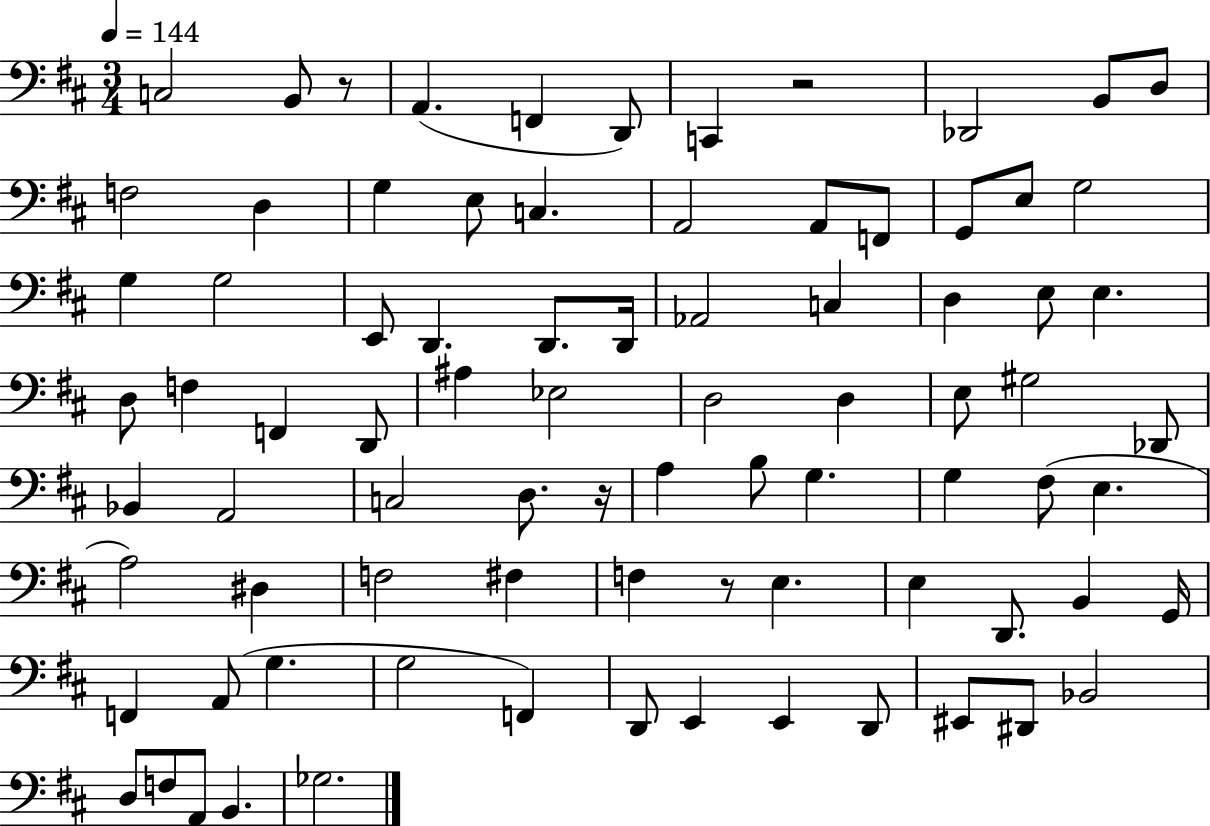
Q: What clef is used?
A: bass